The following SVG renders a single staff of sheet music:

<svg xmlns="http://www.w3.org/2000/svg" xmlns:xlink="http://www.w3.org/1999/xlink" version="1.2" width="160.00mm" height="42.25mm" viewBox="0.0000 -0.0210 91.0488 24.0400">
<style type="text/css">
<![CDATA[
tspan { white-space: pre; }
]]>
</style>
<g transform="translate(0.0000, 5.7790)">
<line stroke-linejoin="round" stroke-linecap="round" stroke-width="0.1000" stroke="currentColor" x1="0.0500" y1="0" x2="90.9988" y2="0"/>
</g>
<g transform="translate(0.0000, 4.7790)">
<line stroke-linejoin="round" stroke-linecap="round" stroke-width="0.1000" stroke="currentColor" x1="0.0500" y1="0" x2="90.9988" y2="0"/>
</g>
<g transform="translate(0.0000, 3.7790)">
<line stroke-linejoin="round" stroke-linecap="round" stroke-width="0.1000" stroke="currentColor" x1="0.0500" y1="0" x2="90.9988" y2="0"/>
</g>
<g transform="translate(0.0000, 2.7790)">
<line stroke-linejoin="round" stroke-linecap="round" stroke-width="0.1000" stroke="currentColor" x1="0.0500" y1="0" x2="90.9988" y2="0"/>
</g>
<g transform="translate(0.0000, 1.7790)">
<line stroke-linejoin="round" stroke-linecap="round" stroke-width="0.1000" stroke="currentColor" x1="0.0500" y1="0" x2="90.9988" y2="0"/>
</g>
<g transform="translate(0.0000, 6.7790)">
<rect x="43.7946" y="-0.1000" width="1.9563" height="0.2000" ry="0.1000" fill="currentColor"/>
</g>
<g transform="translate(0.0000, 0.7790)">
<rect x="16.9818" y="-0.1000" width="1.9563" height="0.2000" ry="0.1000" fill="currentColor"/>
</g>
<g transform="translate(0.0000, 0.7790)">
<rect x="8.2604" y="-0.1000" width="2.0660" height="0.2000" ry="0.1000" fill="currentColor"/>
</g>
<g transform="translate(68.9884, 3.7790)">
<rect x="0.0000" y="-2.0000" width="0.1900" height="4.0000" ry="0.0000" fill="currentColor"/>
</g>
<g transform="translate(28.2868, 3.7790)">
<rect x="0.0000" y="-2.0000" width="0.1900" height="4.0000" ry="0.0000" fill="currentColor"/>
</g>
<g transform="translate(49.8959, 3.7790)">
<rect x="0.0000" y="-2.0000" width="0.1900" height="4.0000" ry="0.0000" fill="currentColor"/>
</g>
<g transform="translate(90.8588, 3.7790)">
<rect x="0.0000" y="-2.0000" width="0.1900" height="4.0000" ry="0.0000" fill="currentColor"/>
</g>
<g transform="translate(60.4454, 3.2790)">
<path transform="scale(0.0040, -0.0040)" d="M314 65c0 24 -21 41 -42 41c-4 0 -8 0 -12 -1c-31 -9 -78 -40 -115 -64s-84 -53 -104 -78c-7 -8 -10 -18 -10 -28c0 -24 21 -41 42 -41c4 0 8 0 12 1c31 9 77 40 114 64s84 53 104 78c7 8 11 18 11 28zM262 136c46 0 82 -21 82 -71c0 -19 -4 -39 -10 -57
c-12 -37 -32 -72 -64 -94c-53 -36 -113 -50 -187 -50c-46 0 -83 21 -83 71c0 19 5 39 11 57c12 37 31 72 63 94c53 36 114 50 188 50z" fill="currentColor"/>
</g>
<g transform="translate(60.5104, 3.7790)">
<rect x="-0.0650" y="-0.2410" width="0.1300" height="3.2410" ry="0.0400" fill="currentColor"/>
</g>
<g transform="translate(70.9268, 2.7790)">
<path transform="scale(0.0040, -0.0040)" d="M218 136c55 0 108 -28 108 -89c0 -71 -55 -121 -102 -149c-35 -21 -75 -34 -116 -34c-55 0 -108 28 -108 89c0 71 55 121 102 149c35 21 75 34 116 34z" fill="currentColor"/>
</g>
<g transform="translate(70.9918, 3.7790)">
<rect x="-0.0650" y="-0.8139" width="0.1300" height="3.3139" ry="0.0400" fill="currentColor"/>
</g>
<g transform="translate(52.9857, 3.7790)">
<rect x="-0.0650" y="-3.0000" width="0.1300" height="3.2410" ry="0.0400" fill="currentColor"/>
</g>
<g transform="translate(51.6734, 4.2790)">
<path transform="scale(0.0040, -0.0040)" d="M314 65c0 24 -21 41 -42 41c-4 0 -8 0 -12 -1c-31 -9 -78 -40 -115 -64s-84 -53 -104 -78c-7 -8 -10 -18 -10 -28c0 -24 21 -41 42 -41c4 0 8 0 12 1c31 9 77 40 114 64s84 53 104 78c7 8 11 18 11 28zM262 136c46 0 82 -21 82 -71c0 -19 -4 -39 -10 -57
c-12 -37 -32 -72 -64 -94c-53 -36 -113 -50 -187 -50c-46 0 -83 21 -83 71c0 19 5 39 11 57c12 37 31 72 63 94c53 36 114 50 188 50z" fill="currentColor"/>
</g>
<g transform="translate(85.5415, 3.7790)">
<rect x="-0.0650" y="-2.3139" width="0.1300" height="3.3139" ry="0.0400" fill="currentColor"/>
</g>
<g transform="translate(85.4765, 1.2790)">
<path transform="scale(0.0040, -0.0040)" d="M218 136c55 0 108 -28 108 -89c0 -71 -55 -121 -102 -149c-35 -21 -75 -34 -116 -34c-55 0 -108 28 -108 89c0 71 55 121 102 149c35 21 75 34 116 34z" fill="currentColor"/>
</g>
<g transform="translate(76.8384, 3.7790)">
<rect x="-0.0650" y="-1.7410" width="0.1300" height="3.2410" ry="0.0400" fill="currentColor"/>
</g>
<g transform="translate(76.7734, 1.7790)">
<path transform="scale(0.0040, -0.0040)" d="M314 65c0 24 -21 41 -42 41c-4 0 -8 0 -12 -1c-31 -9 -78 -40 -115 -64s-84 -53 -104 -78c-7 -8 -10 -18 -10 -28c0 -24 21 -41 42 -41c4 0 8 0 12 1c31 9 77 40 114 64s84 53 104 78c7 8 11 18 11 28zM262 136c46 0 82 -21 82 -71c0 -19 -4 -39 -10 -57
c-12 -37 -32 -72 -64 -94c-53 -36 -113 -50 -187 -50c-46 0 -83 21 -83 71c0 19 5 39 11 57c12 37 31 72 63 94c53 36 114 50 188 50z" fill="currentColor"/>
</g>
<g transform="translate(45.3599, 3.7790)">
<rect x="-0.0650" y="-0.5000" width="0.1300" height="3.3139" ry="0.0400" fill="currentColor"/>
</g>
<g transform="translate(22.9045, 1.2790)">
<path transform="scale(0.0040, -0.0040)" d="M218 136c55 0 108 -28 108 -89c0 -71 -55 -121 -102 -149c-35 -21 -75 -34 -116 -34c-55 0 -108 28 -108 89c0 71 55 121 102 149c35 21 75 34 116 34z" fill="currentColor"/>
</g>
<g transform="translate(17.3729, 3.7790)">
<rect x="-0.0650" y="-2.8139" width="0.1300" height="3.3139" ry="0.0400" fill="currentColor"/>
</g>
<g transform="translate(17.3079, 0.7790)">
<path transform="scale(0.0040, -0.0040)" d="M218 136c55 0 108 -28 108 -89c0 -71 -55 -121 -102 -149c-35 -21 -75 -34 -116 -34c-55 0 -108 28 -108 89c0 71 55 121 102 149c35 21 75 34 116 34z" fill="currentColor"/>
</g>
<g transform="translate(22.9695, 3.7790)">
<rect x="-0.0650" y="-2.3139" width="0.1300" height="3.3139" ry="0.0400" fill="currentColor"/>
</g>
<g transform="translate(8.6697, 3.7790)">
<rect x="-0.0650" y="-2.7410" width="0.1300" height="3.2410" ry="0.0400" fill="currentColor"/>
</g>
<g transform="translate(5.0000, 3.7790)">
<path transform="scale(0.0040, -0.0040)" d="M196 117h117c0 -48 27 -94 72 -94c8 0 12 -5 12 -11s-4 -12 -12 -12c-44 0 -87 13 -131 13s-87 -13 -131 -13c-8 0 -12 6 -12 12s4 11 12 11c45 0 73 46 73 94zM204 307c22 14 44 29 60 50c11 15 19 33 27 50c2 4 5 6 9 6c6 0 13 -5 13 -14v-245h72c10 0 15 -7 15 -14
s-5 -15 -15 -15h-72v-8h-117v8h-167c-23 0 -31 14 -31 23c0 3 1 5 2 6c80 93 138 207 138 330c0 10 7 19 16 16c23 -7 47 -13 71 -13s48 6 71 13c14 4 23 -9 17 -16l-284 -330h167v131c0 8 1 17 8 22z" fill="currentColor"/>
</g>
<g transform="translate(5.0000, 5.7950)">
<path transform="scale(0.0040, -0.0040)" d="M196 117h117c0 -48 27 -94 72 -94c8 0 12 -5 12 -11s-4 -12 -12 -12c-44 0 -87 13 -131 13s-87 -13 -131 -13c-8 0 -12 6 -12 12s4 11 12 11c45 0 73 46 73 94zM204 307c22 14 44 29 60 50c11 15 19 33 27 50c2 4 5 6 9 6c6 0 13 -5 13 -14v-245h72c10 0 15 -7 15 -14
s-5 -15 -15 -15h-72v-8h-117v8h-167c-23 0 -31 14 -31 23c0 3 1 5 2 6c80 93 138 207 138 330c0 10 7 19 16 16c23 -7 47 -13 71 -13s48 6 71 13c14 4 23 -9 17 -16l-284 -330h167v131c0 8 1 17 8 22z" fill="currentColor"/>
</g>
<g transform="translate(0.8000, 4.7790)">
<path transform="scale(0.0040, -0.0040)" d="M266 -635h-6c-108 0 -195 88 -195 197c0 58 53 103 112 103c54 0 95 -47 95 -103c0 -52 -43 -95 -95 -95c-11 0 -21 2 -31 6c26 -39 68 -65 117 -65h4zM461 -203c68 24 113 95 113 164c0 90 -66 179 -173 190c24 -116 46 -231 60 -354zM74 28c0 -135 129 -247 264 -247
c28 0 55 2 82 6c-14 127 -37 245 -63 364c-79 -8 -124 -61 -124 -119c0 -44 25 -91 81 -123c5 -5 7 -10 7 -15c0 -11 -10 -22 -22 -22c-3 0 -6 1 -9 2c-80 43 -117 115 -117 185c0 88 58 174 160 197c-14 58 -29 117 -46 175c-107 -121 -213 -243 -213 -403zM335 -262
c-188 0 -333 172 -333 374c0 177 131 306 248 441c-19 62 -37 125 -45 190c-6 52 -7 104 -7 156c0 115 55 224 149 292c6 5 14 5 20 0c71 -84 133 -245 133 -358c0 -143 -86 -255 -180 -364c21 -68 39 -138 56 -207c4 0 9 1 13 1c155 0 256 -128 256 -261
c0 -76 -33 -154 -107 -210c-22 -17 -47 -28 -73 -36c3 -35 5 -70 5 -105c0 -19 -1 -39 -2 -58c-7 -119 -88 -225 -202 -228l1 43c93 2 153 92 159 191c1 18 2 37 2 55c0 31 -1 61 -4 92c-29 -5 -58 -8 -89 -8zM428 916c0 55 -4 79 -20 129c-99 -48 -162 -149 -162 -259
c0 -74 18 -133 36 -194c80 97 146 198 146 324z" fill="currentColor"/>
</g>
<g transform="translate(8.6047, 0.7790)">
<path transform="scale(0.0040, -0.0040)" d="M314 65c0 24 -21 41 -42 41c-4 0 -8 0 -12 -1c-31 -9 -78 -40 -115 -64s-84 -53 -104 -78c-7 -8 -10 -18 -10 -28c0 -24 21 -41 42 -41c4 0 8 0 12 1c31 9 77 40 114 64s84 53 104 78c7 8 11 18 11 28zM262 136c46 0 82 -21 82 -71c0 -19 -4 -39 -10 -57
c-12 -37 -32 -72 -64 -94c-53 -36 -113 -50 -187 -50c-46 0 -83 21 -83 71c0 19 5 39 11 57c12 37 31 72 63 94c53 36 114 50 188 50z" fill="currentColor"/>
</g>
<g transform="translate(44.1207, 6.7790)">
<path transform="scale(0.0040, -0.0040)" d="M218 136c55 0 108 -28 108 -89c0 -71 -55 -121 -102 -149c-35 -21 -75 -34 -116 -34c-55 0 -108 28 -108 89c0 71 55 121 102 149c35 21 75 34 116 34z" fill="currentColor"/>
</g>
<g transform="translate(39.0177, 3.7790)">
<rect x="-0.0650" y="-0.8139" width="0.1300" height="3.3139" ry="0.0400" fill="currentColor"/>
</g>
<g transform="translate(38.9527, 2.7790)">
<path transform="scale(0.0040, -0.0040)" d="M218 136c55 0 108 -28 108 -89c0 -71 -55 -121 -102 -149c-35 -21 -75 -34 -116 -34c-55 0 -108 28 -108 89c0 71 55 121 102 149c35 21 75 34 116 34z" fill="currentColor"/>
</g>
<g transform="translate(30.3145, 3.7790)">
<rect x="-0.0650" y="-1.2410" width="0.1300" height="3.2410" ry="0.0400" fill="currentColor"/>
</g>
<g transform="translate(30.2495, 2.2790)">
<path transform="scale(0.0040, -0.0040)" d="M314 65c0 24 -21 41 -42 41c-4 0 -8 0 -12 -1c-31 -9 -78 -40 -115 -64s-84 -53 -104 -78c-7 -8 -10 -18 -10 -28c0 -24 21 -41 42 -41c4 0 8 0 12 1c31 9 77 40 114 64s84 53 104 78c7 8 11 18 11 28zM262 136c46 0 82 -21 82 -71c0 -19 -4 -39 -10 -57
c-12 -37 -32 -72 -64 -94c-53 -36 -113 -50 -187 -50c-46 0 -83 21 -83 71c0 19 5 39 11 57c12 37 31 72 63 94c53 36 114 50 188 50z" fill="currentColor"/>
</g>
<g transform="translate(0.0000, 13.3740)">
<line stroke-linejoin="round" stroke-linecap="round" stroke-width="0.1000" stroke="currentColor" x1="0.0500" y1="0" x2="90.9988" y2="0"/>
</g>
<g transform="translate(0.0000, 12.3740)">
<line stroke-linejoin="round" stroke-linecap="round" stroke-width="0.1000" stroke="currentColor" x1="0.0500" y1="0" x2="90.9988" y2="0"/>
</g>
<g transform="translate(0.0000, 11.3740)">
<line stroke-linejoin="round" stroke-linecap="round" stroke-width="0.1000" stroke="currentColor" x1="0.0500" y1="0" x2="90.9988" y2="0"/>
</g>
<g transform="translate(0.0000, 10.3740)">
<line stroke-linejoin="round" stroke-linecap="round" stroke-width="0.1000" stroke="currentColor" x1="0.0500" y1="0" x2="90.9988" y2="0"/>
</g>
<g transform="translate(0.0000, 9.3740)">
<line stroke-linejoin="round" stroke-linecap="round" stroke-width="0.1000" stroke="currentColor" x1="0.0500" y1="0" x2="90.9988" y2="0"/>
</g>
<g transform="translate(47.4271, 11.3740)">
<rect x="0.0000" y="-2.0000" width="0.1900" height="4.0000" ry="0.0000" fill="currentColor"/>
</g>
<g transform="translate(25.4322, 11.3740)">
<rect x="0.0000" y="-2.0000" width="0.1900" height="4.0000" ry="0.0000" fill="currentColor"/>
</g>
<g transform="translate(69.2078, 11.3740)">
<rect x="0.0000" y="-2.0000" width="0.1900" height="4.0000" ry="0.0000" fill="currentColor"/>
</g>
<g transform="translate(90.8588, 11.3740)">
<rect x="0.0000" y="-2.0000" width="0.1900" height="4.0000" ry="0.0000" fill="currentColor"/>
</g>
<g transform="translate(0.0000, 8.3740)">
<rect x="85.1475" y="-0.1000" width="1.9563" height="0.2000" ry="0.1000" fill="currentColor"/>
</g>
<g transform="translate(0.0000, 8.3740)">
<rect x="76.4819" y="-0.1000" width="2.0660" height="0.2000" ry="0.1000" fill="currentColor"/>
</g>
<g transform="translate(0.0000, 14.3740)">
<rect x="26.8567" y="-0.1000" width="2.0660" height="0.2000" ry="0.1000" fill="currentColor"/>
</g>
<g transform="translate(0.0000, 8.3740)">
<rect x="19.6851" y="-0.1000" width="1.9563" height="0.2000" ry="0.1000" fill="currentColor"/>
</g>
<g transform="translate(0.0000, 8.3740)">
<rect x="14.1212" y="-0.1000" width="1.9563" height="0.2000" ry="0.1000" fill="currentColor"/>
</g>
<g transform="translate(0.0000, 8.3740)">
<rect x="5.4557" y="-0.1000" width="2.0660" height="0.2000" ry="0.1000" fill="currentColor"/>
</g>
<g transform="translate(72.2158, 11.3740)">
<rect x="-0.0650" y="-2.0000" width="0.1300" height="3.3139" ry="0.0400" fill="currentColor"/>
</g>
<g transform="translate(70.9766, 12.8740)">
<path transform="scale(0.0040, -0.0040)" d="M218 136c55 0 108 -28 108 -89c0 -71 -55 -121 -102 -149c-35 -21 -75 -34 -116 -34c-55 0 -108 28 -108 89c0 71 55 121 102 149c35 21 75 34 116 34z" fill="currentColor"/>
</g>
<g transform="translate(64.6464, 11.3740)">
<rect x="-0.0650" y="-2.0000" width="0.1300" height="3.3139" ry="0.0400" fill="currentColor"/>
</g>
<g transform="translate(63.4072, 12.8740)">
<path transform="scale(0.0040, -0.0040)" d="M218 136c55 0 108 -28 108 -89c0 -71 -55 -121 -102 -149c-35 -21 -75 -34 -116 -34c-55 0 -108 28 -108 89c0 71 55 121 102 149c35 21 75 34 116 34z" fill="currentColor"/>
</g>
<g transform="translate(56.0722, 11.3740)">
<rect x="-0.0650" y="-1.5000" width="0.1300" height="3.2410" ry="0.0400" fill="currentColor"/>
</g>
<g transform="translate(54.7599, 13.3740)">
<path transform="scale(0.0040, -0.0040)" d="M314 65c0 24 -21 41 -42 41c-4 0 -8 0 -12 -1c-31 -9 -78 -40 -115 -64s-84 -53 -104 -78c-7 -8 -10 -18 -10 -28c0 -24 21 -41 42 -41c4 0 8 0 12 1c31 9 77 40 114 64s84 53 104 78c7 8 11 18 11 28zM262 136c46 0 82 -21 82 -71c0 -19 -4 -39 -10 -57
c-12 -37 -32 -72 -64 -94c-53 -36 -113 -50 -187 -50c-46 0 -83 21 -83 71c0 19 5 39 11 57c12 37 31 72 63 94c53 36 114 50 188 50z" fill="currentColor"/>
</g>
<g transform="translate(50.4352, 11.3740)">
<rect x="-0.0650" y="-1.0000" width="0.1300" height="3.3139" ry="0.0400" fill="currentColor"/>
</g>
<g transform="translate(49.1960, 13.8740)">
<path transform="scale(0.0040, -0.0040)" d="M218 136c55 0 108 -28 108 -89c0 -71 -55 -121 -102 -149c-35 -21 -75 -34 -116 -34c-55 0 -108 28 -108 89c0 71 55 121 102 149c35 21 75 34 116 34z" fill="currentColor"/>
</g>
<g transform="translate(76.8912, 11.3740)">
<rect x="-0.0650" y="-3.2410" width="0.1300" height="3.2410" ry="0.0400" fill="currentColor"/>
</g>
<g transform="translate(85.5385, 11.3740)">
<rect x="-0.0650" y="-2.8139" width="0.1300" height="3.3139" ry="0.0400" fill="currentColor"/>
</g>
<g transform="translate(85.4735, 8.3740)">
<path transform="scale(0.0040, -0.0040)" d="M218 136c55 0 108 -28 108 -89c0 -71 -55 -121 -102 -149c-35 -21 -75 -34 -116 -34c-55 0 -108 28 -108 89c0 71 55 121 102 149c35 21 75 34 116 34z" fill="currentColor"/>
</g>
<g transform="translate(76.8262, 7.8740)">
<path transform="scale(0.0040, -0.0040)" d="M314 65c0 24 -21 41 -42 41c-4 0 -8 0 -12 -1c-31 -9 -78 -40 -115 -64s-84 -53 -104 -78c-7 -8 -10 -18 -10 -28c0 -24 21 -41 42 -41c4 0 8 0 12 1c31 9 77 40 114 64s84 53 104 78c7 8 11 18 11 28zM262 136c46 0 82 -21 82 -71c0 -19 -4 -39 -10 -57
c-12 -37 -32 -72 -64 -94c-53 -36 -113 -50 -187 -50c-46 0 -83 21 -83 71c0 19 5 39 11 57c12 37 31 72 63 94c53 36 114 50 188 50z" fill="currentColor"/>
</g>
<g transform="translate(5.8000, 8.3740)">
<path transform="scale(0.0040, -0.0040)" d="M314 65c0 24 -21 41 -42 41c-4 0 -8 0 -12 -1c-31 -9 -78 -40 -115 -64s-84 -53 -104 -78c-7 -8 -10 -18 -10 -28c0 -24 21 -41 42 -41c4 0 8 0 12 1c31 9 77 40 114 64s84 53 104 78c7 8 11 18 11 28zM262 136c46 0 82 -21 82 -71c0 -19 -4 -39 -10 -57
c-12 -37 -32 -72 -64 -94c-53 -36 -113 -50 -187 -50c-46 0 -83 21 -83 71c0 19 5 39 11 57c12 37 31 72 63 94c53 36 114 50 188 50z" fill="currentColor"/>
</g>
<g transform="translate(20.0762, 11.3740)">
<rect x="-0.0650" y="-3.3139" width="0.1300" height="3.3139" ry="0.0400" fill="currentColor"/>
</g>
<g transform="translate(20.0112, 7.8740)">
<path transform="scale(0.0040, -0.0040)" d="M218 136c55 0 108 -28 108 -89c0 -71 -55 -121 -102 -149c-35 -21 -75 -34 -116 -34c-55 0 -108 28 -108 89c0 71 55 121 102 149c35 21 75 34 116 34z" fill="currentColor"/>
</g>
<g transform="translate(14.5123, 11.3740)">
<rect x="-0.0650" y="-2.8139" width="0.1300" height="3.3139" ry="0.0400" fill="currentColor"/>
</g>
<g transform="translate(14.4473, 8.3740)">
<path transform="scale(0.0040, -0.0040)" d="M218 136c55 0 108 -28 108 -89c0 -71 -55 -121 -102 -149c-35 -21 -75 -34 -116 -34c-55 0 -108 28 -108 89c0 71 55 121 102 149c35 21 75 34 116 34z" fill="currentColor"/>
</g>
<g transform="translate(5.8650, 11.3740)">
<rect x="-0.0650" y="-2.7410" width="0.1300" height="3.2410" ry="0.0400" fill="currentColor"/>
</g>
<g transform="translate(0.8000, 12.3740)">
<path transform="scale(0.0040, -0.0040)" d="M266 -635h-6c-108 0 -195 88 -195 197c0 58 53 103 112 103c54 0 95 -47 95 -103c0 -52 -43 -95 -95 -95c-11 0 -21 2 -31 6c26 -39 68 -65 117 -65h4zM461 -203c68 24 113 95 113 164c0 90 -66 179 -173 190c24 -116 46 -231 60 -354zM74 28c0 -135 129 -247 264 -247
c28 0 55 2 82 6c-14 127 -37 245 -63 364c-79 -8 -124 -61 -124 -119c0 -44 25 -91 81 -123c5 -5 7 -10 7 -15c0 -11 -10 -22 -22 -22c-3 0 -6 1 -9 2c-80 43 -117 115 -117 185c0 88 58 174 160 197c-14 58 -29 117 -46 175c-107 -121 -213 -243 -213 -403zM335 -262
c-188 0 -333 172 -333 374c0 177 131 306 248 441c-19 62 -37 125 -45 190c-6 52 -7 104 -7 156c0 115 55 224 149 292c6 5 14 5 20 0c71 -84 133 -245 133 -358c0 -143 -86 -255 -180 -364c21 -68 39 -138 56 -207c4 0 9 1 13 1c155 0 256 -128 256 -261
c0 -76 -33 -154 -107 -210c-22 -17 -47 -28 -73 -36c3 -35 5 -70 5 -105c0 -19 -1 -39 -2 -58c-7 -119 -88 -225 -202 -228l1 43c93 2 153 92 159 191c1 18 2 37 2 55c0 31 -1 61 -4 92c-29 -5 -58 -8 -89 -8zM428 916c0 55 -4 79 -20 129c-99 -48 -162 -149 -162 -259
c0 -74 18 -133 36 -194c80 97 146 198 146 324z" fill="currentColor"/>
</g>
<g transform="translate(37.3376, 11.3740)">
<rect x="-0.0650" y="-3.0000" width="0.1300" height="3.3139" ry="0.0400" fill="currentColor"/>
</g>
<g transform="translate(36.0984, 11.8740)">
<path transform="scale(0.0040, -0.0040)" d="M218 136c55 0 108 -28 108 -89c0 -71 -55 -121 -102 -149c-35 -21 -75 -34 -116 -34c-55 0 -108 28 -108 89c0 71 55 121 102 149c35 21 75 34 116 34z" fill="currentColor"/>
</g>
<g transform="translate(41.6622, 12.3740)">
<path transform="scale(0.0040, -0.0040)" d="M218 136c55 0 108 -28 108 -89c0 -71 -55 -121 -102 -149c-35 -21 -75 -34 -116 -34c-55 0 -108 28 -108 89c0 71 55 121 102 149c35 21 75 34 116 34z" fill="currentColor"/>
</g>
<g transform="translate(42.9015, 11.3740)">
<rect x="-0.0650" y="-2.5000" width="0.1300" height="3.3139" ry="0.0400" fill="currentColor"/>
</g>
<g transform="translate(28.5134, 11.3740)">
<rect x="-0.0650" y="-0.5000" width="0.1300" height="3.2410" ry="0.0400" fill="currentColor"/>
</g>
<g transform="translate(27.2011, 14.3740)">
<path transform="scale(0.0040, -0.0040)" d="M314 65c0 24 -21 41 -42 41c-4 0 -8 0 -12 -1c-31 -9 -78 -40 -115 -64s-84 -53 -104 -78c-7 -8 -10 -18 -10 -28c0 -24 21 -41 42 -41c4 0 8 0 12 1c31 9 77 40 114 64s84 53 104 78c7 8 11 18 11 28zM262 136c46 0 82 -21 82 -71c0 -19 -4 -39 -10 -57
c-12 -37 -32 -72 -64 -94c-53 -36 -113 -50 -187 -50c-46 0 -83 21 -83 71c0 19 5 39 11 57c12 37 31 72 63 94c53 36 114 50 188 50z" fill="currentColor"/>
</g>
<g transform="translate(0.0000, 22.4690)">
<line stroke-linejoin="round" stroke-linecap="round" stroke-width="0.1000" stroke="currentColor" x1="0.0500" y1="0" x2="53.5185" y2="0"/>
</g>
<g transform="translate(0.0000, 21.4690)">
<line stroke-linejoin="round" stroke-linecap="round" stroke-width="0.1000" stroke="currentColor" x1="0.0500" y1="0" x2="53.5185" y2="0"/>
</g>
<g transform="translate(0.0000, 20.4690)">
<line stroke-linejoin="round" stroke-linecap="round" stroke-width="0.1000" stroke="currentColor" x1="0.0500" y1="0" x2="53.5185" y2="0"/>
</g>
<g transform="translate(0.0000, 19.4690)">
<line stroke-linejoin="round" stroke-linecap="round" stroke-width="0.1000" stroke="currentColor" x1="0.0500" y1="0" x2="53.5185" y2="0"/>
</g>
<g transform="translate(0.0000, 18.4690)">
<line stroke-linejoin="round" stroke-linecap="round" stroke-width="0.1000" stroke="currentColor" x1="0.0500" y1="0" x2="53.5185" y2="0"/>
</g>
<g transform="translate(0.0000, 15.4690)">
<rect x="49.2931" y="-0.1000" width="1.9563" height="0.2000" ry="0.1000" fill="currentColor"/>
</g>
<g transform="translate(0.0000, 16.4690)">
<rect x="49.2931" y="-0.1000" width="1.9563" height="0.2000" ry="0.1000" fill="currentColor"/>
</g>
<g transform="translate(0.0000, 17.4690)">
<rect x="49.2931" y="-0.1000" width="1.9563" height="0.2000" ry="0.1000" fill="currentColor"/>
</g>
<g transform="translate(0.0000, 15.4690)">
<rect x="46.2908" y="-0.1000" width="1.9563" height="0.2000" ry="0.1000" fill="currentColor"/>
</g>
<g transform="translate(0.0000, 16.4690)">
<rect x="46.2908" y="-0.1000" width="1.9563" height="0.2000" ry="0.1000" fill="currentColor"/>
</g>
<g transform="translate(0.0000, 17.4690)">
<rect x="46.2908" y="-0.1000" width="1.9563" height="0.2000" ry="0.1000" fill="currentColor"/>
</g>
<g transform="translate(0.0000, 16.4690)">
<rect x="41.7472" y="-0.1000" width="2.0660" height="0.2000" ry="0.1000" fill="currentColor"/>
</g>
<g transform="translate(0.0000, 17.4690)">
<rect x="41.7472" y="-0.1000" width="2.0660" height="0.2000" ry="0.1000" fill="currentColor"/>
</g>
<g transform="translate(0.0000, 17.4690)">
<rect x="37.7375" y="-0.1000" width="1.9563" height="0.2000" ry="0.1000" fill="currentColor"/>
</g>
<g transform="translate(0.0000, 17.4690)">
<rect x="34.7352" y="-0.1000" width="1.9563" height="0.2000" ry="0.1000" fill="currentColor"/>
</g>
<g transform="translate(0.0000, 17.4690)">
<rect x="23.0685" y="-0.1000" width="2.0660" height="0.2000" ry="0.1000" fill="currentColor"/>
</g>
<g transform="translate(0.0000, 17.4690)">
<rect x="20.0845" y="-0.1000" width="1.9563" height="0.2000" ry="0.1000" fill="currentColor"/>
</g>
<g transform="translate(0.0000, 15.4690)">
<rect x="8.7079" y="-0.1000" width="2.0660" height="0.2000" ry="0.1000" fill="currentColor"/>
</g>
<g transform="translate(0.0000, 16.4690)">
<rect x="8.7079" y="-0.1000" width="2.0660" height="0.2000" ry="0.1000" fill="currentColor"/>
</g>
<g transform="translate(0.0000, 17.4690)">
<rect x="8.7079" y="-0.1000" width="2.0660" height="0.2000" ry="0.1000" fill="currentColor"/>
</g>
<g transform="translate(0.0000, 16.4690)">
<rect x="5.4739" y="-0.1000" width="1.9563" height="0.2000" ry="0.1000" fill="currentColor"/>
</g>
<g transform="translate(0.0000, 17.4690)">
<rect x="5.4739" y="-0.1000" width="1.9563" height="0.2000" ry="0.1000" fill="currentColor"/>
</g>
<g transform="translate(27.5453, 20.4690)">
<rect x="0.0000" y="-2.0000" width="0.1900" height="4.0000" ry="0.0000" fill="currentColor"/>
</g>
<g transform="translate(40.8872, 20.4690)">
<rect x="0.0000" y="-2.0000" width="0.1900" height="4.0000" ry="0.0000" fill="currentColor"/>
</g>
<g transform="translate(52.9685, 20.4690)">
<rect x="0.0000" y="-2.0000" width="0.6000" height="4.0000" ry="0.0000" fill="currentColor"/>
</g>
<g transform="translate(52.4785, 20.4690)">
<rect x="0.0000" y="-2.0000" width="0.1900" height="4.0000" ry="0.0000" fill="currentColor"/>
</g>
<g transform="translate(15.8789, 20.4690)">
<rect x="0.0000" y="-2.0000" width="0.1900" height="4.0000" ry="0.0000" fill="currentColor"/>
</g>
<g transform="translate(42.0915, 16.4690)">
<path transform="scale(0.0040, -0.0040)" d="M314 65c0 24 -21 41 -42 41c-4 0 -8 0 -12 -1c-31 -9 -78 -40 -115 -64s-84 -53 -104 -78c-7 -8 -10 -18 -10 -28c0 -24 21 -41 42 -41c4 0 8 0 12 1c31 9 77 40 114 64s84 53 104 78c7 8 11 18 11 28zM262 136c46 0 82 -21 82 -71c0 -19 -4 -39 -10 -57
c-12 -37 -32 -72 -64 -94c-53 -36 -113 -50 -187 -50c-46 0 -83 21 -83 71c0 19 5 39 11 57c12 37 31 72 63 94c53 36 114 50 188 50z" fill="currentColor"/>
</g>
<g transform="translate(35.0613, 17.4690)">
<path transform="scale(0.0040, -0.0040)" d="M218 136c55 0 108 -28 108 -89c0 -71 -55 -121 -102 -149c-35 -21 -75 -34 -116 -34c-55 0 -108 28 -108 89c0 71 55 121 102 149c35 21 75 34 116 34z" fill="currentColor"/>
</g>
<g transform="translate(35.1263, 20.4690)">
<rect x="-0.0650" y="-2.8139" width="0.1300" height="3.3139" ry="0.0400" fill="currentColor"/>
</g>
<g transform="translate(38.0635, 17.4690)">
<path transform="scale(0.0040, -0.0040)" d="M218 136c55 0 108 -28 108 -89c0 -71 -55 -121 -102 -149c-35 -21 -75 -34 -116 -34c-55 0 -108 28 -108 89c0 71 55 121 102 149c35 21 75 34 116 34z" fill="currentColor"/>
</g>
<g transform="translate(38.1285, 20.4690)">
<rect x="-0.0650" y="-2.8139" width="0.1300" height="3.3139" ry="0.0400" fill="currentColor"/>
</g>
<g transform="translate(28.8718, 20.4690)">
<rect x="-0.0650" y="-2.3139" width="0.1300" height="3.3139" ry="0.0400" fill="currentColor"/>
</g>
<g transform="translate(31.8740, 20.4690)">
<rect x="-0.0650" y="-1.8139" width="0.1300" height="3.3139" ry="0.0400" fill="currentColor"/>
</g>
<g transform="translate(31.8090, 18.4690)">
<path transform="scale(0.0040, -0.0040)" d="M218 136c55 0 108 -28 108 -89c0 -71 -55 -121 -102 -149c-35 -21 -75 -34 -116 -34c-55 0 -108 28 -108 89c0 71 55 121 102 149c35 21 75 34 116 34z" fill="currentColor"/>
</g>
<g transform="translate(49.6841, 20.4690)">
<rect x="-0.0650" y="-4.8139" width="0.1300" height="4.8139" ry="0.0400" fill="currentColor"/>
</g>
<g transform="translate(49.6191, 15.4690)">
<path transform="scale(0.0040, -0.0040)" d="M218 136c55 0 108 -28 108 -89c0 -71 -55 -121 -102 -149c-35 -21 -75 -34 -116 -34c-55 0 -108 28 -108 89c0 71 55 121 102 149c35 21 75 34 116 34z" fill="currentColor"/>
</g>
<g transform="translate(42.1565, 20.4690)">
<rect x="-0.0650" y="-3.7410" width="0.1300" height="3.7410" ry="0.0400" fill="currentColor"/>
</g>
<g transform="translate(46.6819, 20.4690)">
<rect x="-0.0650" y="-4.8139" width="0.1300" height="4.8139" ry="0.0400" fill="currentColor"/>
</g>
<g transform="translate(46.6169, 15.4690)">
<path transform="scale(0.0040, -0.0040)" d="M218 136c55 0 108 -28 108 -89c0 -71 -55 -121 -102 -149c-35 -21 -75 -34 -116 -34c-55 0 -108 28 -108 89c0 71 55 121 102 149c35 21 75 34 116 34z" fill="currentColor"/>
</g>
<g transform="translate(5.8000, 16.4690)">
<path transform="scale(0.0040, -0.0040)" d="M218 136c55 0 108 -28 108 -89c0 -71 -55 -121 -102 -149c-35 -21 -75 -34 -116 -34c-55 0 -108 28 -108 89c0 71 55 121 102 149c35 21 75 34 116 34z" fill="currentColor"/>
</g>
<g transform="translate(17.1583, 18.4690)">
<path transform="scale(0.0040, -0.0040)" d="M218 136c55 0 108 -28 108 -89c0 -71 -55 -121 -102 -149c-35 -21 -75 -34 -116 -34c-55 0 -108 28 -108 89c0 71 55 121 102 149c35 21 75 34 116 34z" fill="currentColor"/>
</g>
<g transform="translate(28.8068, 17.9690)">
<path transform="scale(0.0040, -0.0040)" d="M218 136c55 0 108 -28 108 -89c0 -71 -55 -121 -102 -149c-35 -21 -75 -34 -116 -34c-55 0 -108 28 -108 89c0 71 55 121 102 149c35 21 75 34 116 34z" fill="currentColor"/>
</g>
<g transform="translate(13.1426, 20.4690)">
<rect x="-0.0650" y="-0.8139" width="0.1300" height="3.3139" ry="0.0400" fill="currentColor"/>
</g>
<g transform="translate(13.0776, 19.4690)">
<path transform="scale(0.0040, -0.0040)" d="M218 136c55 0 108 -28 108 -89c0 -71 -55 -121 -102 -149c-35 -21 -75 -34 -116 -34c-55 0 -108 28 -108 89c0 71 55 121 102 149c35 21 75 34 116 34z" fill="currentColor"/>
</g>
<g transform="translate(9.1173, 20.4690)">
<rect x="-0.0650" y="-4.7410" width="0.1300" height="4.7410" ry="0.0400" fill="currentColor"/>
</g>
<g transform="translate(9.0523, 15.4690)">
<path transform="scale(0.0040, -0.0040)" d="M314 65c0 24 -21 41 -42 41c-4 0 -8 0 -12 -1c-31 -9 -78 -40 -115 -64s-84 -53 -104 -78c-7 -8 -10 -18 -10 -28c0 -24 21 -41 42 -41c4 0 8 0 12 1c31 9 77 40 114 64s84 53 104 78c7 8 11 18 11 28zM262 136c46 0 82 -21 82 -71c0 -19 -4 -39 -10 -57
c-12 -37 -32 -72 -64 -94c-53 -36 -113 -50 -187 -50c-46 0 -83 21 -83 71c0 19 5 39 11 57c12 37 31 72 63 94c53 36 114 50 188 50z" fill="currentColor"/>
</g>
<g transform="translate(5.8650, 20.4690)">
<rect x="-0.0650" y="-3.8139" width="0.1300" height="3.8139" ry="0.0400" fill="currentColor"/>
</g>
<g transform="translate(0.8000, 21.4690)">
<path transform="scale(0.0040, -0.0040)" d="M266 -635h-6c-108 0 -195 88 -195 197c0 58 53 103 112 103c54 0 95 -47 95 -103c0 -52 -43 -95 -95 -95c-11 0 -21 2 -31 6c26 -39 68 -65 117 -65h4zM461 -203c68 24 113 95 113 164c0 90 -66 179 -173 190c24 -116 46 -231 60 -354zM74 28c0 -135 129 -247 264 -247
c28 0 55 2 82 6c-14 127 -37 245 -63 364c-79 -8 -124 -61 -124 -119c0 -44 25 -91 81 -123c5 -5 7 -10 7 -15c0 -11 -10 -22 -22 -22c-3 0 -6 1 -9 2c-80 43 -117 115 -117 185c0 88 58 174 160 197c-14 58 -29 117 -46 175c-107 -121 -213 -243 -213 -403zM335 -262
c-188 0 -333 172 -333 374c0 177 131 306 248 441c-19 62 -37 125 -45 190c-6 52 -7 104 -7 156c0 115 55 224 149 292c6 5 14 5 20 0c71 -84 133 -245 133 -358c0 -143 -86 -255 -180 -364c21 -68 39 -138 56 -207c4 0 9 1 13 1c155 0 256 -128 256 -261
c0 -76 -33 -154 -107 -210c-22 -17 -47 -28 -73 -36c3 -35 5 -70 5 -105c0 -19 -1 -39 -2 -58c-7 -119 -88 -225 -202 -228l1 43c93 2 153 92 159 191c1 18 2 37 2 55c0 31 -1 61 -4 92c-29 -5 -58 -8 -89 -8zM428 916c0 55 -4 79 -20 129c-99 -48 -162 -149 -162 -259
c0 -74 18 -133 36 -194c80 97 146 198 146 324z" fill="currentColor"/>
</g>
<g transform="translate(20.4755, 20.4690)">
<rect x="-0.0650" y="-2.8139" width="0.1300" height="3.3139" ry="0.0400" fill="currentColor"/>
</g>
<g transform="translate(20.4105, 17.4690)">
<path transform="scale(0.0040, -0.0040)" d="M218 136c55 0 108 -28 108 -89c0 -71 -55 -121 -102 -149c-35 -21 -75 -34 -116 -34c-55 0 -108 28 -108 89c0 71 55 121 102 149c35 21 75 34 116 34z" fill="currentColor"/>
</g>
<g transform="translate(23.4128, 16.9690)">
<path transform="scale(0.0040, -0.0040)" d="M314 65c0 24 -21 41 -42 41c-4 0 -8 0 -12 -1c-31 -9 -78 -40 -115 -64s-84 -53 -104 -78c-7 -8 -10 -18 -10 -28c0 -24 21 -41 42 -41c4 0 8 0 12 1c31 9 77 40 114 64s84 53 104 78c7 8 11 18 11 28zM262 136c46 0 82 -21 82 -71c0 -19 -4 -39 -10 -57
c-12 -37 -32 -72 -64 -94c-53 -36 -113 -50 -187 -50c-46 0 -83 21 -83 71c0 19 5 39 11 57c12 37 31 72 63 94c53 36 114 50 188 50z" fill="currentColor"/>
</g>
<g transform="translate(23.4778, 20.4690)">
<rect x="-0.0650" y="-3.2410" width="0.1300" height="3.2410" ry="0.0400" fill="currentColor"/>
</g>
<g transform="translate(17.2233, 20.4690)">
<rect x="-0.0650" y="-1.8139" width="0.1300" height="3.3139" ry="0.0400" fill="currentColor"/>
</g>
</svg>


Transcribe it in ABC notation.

X:1
T:
M:4/4
L:1/8
K:C
a4 a2 g2 | e4 d2 C2 | A4 c4 | d2 f4 g2 |
a4 a2 b2 | C4 A2 G2 | D2 E4 F2 | F2 b4 a2 |
c'2 e'4 d2 | f2 a2 b4 | g2 f2 a2 a2 | c'4 e'2 e'2 |]